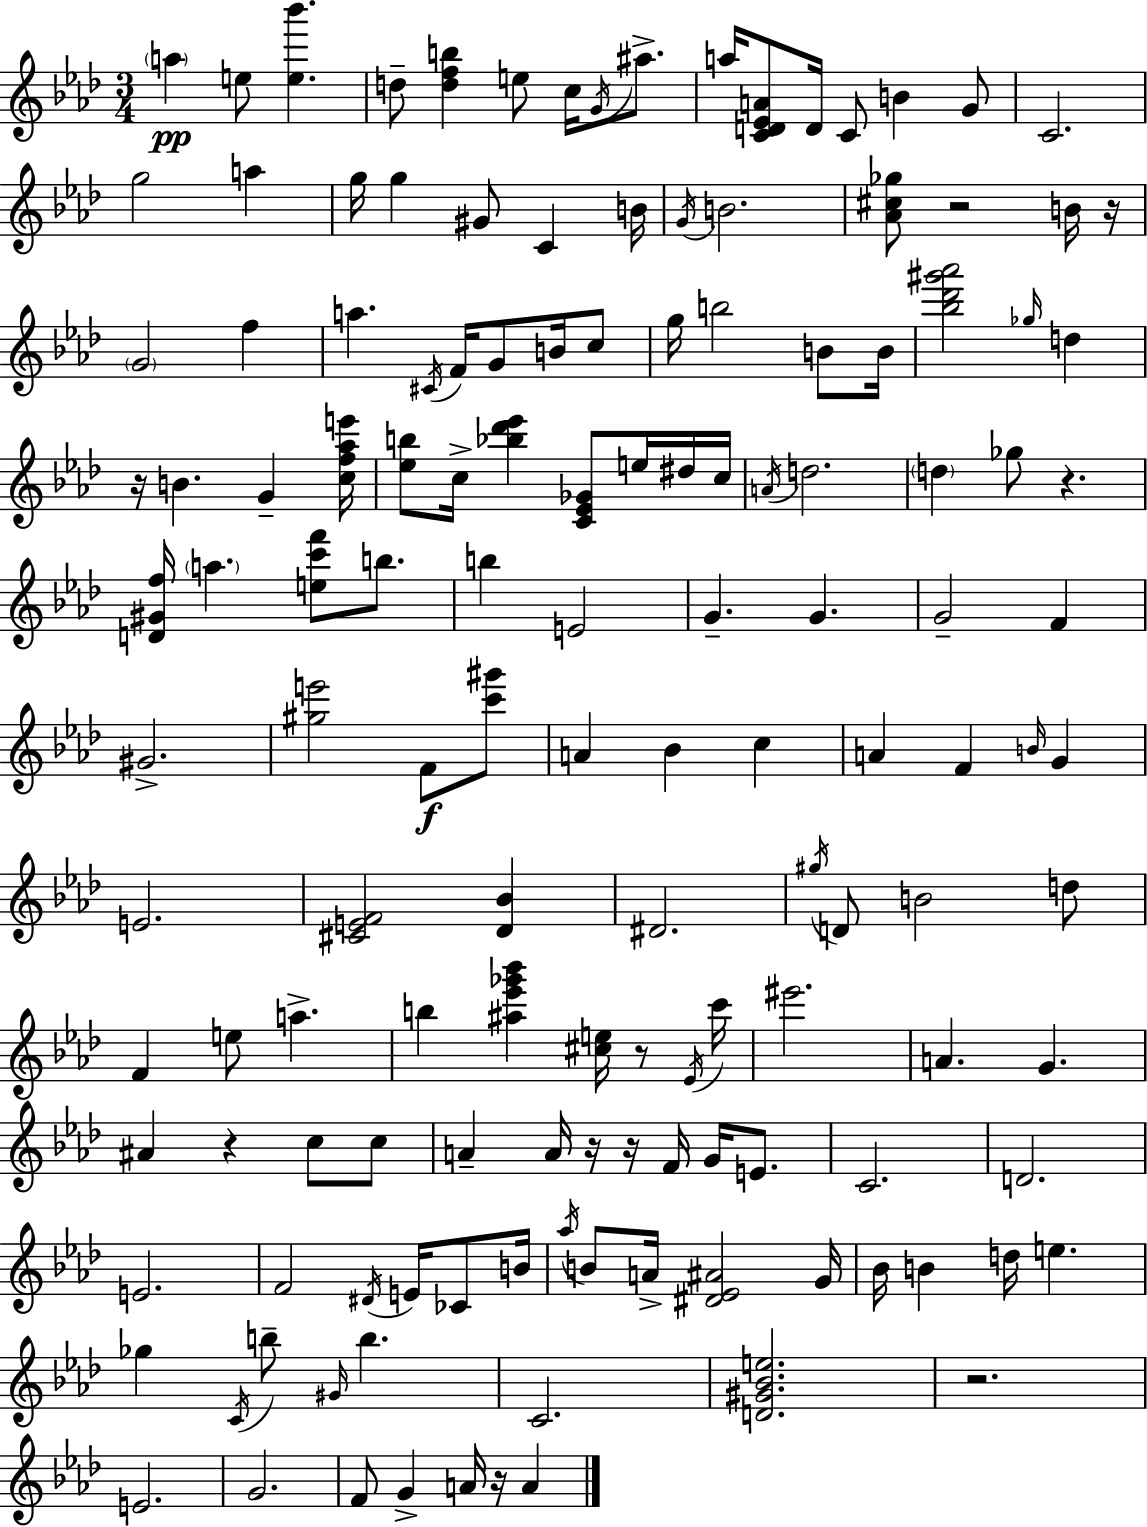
X:1
T:
M:3/4
L:1/8
K:Fm
!pp!=a2 =e [=eb']3 | !tenuto!=d [=df=b]2 =e c/2 {/G/2} !accent!^a3/2 | =a/2 [C=DE=A] =D/2 C =B2 G | C6 |
g4 =a2 | g/2 g2 ^G C2 =B/2 | {/G/2} =B6 | [A^c_g] z4 =B/2 z/2 |
G4 f2 | =a3 {/^C/2} F/2 G =B/2 =c | g/2 =b4 =B =B/2 | [bd'^g'a']4 {_g/2} =d2 |
z/2 =B3 !tenuto!G2 [cfa=e']/2 | [e=b] !accent!c/2 [_bd'e']2 [CE_G] =e/2 ^d/2 c/2 | {/=A/2} =d6 | =d2 _g z3 |
[=D^Gf]/2 =a3 [=ec'f'] =b3/2 | =b2 =E4 | !tenuto!G3 G3 | !tenuto!G4 F2 |
!accent!^G6 | [^g=e']4 !f!F [c'^g'] | =A2 B2 c2 | =A2 F2 {=B/2} G2 |
=E6 | [^C=EF]4 [DB]2 | ^D6 | {/^g/2} =D =B4 =d |
F2 =e !accent!=a3 | =b2 [^ae'_g'_b']2 [^c=e]/2 z {/_E/2} =c'/2 | ^e'6 | =A3 G3 |
^A2 z2 c c | !tenuto!=A2 =A/2 z/2 z/2 F/2 G/2 =E3/2 | C6 | =D6 |
=E6 | F4 {/^D/2} =E/2 _C =B/2 | {/a/2} =B !accent!=A/2 [^DE^A]4 G/2 | B/2 =B2 =d/2 =e3 |
_g2 {/C/2} !tenuto!=b {^G/2} =b3 | C6 | [=D^GB=e]6 | z6 |
=E6 | G6 | F !accent!G2 =A/2 z/2 =A2 |]